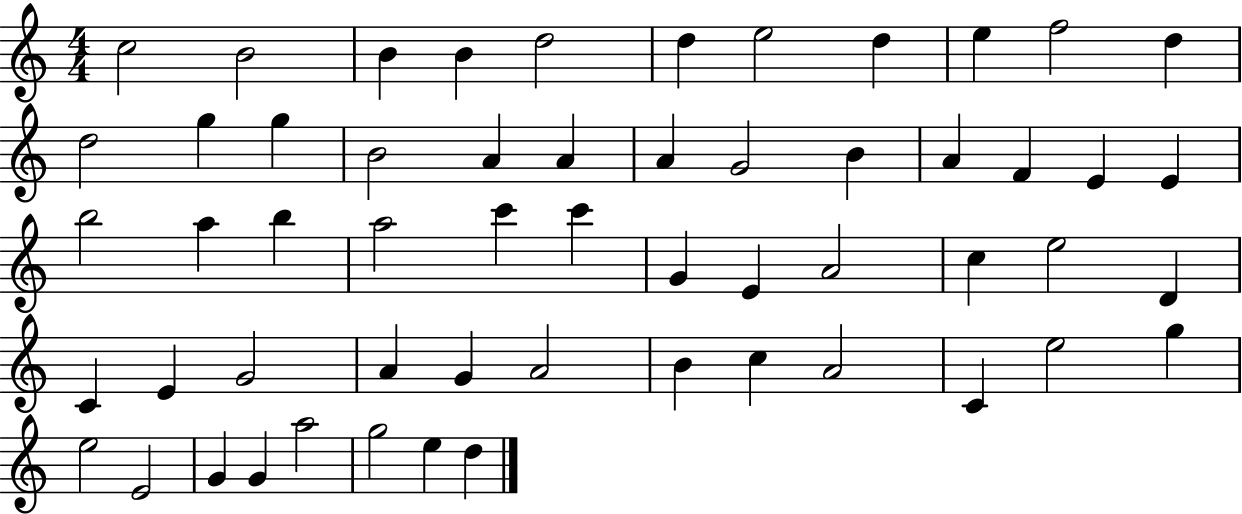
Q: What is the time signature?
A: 4/4